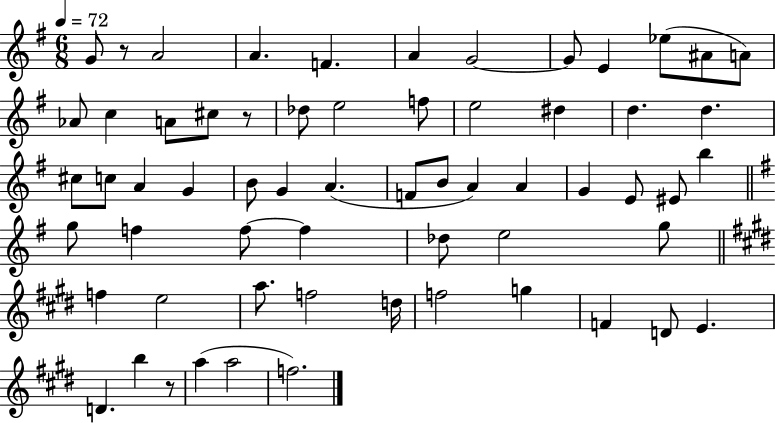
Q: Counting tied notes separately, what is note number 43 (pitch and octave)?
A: E5